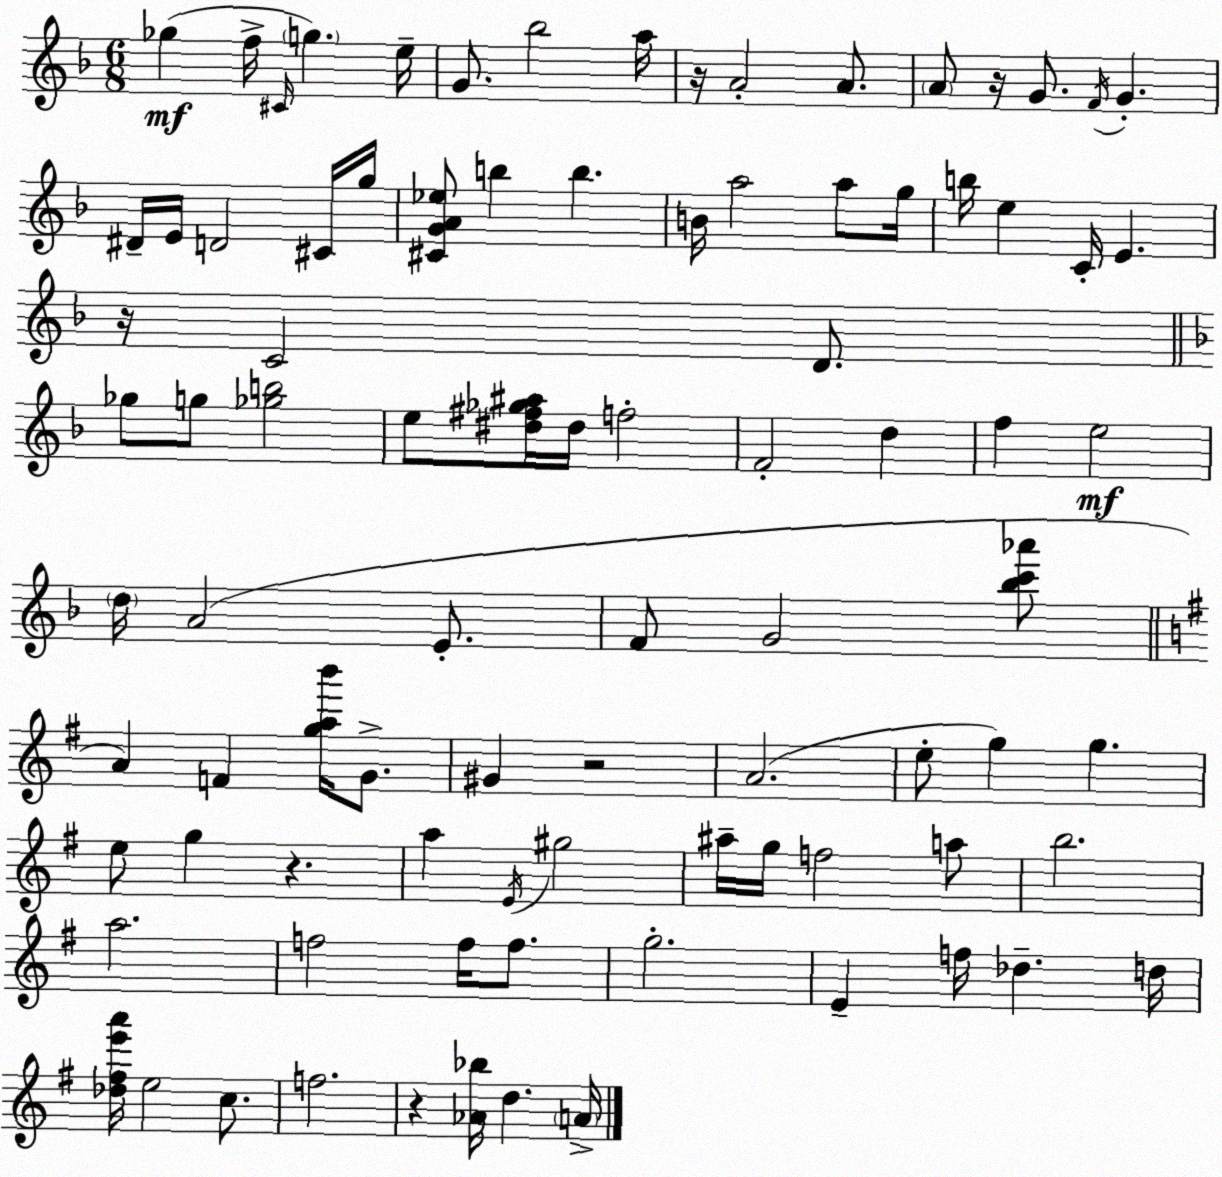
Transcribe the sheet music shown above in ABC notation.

X:1
T:
M:6/8
L:1/8
K:Dm
(!mf!_g2 !accent!f/2 {^C/2} =g3) !tenuto!e/2 | G3/2 b4 a/2 | z/2 .A4 A3/2 | A z/2 G3/2 {/F/2} .G3 |
!tenuto!^D/2 E/2 =D4 ^C/2 g/2 | [^CGA_e] =b2 =b3 | =B/2 a4 a g/2 | =b/2 e2 .C/2 E3 |
z/2 C4 D3/2 ||
K:F
_g =g [_g=b]4 | e [^d^f_g^a]/2 ^d/2 .=f4 | .F4 d2 | f2 !mf!e4 |
d/2 (A4 .E3/2 | F G4 [bc'_a'] ||
K:Em
A2) =F2 [gab']/2 !accent!G3/2 | ^G2 z4 | (A6 | .e g2) g3 |
e g2 z3 | a2 {/E/2} ^g4 | !tenuto!^a/2 g/2 =f4 =a | b6 |
a6 | =f4 =f/2 =f3/2 | .g6 | !tenuto!E2 =f/2 !tenuto!_d3 =d/2 |
[_dfe'a']/2 e4 c3/2 | =f6 | z2 [_A_b]/2 d3 !accent!=A/2 |]